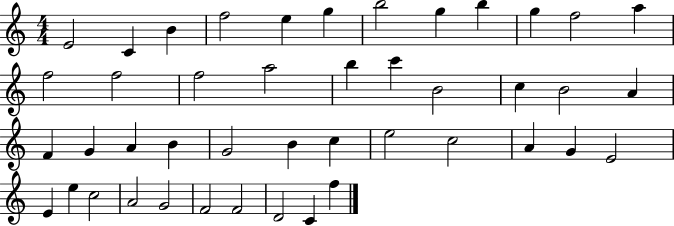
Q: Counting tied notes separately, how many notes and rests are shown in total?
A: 44